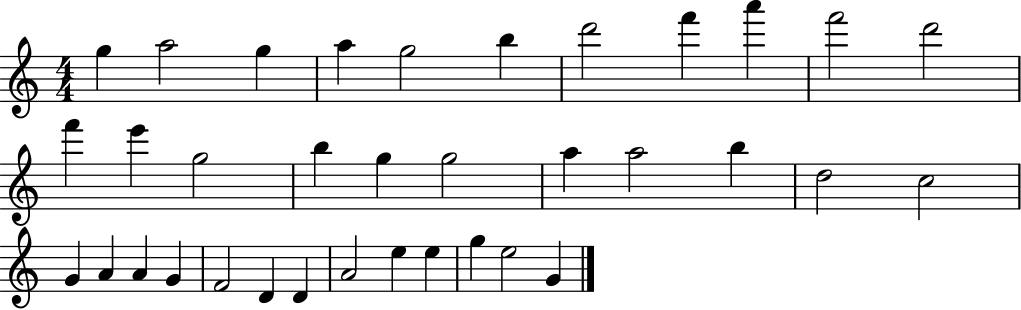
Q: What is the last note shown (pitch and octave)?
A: G4